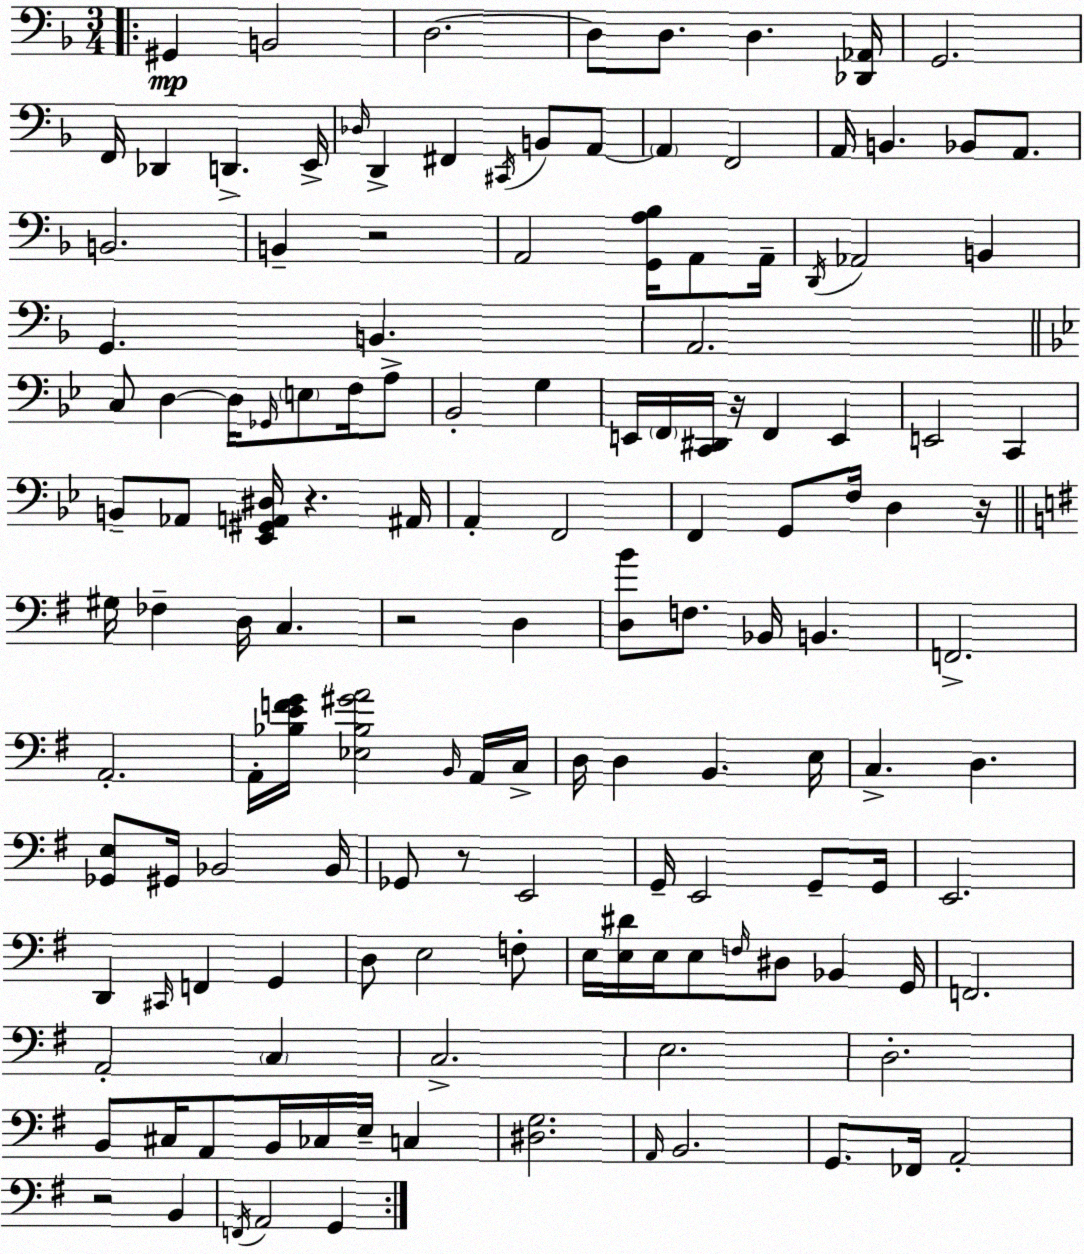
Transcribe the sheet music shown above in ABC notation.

X:1
T:
M:3/4
L:1/8
K:F clef=bass
|: !mp!^G,,2 =B,,4 | D,6- | D, D,3/2 D,3 [_D,,_A,,]/2 | G,,6 |
F,,/2 _D,,2 !accent!=D,,3 !accent!E,,/2 | {_D,/2} !accent!=D,,2 ^F,,2 {/^C,,/2} =B,, A,,- | A,,2 F,,4 | A,,/2 =B,,3 _B,, A,,3/2 |
=B,,6 | !tenuto!=B,,2 z4 | A,,4 [G,,A,B,]/2 A,, !tenuto!A,,/2 | {/D,,/2} _A,,4 =B,,2 |
G,,3 =B,,3 | A,,6 ||
K:Bb clef=bass
C, D,2- D,/2 {_G,,/2} =E, F,/2 !accent!A, | .B,,4 G,2 | =E,,/2 F,,/2 [C,,^D,,]/2 z/2 F,,2 =E,,2 | =E,,4 C,,2 |
!tenuto!=B,, _A,, [E,,^G,,=A,,^D,]/2 z3 ^A,,/2 | .A,,2 F,,4 | F,,2 G,, F,/2 D,2 z/2 ||
K:Em clef=bass
^G,/2 !tenuto!_F,2 D,/2 C,3 | z4 D,2 | [D,B] =F,3/2 _B,,/2 =B,,3 | !accent!=F,,6 |
.A,,6 | .A,,/2 [_B,E=FG]/2 [_E,_B,^GA]4 {=B,,/2} A,,/2 !accent!C,/2 | D,/2 D,2 B,,3 E,/2 | !accent!C,3 D,3 |
[_G,,E,] ^G,,/2 _B,,4 _B,,/2 | _G,, z E,,4 | !tenuto!G,,/2 E,,4 !tenuto!G,, G,,/2 | E,,6 |
D,,2 {^C,,/2} =F,,2 G,,2 | D, E,4 .=F, | E,/2 [E,^D]/2 E,/2 E, {=F,/2} ^D, _B,,2 G,,/2 | =F,,6 |
.A,,4 C,2 | !accent!C,6 | E,6 | .D,6 |
B,, ^C,/2 A,, B,,/2 _C,/2 !tenuto!E,/2 =C,2 | [^D,G,]6 | {A,,/2} B,,6 | G,,3/2 _F,,/2 .A,,4 |
z4 B,,2 | {/=F,,/2} A,,4 G,,2 :|